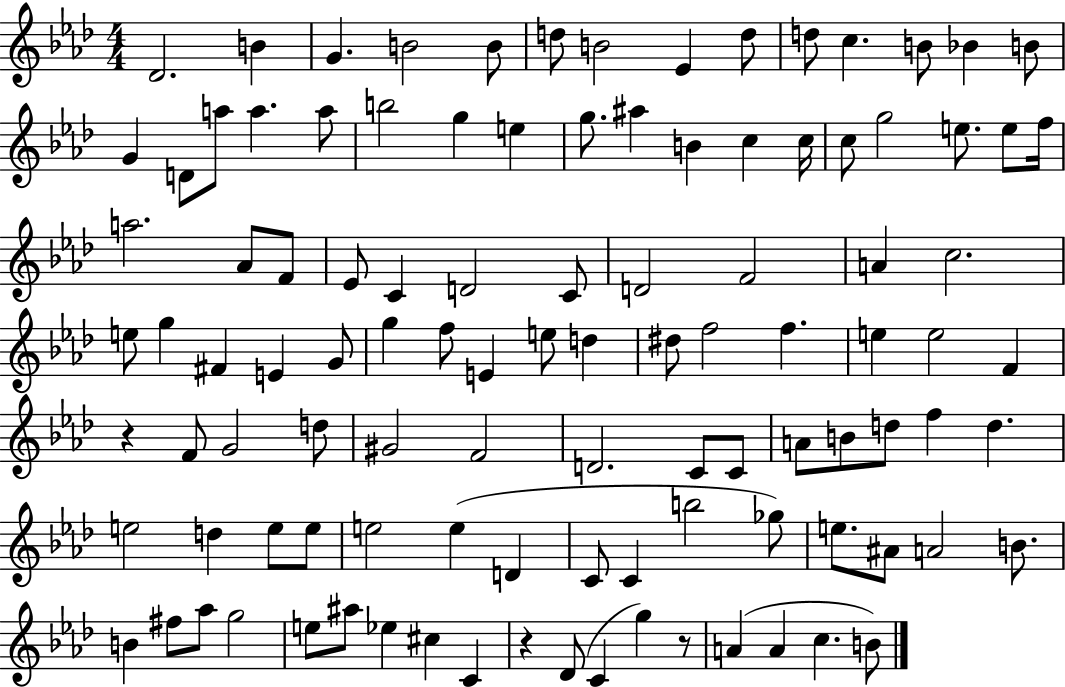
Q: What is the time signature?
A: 4/4